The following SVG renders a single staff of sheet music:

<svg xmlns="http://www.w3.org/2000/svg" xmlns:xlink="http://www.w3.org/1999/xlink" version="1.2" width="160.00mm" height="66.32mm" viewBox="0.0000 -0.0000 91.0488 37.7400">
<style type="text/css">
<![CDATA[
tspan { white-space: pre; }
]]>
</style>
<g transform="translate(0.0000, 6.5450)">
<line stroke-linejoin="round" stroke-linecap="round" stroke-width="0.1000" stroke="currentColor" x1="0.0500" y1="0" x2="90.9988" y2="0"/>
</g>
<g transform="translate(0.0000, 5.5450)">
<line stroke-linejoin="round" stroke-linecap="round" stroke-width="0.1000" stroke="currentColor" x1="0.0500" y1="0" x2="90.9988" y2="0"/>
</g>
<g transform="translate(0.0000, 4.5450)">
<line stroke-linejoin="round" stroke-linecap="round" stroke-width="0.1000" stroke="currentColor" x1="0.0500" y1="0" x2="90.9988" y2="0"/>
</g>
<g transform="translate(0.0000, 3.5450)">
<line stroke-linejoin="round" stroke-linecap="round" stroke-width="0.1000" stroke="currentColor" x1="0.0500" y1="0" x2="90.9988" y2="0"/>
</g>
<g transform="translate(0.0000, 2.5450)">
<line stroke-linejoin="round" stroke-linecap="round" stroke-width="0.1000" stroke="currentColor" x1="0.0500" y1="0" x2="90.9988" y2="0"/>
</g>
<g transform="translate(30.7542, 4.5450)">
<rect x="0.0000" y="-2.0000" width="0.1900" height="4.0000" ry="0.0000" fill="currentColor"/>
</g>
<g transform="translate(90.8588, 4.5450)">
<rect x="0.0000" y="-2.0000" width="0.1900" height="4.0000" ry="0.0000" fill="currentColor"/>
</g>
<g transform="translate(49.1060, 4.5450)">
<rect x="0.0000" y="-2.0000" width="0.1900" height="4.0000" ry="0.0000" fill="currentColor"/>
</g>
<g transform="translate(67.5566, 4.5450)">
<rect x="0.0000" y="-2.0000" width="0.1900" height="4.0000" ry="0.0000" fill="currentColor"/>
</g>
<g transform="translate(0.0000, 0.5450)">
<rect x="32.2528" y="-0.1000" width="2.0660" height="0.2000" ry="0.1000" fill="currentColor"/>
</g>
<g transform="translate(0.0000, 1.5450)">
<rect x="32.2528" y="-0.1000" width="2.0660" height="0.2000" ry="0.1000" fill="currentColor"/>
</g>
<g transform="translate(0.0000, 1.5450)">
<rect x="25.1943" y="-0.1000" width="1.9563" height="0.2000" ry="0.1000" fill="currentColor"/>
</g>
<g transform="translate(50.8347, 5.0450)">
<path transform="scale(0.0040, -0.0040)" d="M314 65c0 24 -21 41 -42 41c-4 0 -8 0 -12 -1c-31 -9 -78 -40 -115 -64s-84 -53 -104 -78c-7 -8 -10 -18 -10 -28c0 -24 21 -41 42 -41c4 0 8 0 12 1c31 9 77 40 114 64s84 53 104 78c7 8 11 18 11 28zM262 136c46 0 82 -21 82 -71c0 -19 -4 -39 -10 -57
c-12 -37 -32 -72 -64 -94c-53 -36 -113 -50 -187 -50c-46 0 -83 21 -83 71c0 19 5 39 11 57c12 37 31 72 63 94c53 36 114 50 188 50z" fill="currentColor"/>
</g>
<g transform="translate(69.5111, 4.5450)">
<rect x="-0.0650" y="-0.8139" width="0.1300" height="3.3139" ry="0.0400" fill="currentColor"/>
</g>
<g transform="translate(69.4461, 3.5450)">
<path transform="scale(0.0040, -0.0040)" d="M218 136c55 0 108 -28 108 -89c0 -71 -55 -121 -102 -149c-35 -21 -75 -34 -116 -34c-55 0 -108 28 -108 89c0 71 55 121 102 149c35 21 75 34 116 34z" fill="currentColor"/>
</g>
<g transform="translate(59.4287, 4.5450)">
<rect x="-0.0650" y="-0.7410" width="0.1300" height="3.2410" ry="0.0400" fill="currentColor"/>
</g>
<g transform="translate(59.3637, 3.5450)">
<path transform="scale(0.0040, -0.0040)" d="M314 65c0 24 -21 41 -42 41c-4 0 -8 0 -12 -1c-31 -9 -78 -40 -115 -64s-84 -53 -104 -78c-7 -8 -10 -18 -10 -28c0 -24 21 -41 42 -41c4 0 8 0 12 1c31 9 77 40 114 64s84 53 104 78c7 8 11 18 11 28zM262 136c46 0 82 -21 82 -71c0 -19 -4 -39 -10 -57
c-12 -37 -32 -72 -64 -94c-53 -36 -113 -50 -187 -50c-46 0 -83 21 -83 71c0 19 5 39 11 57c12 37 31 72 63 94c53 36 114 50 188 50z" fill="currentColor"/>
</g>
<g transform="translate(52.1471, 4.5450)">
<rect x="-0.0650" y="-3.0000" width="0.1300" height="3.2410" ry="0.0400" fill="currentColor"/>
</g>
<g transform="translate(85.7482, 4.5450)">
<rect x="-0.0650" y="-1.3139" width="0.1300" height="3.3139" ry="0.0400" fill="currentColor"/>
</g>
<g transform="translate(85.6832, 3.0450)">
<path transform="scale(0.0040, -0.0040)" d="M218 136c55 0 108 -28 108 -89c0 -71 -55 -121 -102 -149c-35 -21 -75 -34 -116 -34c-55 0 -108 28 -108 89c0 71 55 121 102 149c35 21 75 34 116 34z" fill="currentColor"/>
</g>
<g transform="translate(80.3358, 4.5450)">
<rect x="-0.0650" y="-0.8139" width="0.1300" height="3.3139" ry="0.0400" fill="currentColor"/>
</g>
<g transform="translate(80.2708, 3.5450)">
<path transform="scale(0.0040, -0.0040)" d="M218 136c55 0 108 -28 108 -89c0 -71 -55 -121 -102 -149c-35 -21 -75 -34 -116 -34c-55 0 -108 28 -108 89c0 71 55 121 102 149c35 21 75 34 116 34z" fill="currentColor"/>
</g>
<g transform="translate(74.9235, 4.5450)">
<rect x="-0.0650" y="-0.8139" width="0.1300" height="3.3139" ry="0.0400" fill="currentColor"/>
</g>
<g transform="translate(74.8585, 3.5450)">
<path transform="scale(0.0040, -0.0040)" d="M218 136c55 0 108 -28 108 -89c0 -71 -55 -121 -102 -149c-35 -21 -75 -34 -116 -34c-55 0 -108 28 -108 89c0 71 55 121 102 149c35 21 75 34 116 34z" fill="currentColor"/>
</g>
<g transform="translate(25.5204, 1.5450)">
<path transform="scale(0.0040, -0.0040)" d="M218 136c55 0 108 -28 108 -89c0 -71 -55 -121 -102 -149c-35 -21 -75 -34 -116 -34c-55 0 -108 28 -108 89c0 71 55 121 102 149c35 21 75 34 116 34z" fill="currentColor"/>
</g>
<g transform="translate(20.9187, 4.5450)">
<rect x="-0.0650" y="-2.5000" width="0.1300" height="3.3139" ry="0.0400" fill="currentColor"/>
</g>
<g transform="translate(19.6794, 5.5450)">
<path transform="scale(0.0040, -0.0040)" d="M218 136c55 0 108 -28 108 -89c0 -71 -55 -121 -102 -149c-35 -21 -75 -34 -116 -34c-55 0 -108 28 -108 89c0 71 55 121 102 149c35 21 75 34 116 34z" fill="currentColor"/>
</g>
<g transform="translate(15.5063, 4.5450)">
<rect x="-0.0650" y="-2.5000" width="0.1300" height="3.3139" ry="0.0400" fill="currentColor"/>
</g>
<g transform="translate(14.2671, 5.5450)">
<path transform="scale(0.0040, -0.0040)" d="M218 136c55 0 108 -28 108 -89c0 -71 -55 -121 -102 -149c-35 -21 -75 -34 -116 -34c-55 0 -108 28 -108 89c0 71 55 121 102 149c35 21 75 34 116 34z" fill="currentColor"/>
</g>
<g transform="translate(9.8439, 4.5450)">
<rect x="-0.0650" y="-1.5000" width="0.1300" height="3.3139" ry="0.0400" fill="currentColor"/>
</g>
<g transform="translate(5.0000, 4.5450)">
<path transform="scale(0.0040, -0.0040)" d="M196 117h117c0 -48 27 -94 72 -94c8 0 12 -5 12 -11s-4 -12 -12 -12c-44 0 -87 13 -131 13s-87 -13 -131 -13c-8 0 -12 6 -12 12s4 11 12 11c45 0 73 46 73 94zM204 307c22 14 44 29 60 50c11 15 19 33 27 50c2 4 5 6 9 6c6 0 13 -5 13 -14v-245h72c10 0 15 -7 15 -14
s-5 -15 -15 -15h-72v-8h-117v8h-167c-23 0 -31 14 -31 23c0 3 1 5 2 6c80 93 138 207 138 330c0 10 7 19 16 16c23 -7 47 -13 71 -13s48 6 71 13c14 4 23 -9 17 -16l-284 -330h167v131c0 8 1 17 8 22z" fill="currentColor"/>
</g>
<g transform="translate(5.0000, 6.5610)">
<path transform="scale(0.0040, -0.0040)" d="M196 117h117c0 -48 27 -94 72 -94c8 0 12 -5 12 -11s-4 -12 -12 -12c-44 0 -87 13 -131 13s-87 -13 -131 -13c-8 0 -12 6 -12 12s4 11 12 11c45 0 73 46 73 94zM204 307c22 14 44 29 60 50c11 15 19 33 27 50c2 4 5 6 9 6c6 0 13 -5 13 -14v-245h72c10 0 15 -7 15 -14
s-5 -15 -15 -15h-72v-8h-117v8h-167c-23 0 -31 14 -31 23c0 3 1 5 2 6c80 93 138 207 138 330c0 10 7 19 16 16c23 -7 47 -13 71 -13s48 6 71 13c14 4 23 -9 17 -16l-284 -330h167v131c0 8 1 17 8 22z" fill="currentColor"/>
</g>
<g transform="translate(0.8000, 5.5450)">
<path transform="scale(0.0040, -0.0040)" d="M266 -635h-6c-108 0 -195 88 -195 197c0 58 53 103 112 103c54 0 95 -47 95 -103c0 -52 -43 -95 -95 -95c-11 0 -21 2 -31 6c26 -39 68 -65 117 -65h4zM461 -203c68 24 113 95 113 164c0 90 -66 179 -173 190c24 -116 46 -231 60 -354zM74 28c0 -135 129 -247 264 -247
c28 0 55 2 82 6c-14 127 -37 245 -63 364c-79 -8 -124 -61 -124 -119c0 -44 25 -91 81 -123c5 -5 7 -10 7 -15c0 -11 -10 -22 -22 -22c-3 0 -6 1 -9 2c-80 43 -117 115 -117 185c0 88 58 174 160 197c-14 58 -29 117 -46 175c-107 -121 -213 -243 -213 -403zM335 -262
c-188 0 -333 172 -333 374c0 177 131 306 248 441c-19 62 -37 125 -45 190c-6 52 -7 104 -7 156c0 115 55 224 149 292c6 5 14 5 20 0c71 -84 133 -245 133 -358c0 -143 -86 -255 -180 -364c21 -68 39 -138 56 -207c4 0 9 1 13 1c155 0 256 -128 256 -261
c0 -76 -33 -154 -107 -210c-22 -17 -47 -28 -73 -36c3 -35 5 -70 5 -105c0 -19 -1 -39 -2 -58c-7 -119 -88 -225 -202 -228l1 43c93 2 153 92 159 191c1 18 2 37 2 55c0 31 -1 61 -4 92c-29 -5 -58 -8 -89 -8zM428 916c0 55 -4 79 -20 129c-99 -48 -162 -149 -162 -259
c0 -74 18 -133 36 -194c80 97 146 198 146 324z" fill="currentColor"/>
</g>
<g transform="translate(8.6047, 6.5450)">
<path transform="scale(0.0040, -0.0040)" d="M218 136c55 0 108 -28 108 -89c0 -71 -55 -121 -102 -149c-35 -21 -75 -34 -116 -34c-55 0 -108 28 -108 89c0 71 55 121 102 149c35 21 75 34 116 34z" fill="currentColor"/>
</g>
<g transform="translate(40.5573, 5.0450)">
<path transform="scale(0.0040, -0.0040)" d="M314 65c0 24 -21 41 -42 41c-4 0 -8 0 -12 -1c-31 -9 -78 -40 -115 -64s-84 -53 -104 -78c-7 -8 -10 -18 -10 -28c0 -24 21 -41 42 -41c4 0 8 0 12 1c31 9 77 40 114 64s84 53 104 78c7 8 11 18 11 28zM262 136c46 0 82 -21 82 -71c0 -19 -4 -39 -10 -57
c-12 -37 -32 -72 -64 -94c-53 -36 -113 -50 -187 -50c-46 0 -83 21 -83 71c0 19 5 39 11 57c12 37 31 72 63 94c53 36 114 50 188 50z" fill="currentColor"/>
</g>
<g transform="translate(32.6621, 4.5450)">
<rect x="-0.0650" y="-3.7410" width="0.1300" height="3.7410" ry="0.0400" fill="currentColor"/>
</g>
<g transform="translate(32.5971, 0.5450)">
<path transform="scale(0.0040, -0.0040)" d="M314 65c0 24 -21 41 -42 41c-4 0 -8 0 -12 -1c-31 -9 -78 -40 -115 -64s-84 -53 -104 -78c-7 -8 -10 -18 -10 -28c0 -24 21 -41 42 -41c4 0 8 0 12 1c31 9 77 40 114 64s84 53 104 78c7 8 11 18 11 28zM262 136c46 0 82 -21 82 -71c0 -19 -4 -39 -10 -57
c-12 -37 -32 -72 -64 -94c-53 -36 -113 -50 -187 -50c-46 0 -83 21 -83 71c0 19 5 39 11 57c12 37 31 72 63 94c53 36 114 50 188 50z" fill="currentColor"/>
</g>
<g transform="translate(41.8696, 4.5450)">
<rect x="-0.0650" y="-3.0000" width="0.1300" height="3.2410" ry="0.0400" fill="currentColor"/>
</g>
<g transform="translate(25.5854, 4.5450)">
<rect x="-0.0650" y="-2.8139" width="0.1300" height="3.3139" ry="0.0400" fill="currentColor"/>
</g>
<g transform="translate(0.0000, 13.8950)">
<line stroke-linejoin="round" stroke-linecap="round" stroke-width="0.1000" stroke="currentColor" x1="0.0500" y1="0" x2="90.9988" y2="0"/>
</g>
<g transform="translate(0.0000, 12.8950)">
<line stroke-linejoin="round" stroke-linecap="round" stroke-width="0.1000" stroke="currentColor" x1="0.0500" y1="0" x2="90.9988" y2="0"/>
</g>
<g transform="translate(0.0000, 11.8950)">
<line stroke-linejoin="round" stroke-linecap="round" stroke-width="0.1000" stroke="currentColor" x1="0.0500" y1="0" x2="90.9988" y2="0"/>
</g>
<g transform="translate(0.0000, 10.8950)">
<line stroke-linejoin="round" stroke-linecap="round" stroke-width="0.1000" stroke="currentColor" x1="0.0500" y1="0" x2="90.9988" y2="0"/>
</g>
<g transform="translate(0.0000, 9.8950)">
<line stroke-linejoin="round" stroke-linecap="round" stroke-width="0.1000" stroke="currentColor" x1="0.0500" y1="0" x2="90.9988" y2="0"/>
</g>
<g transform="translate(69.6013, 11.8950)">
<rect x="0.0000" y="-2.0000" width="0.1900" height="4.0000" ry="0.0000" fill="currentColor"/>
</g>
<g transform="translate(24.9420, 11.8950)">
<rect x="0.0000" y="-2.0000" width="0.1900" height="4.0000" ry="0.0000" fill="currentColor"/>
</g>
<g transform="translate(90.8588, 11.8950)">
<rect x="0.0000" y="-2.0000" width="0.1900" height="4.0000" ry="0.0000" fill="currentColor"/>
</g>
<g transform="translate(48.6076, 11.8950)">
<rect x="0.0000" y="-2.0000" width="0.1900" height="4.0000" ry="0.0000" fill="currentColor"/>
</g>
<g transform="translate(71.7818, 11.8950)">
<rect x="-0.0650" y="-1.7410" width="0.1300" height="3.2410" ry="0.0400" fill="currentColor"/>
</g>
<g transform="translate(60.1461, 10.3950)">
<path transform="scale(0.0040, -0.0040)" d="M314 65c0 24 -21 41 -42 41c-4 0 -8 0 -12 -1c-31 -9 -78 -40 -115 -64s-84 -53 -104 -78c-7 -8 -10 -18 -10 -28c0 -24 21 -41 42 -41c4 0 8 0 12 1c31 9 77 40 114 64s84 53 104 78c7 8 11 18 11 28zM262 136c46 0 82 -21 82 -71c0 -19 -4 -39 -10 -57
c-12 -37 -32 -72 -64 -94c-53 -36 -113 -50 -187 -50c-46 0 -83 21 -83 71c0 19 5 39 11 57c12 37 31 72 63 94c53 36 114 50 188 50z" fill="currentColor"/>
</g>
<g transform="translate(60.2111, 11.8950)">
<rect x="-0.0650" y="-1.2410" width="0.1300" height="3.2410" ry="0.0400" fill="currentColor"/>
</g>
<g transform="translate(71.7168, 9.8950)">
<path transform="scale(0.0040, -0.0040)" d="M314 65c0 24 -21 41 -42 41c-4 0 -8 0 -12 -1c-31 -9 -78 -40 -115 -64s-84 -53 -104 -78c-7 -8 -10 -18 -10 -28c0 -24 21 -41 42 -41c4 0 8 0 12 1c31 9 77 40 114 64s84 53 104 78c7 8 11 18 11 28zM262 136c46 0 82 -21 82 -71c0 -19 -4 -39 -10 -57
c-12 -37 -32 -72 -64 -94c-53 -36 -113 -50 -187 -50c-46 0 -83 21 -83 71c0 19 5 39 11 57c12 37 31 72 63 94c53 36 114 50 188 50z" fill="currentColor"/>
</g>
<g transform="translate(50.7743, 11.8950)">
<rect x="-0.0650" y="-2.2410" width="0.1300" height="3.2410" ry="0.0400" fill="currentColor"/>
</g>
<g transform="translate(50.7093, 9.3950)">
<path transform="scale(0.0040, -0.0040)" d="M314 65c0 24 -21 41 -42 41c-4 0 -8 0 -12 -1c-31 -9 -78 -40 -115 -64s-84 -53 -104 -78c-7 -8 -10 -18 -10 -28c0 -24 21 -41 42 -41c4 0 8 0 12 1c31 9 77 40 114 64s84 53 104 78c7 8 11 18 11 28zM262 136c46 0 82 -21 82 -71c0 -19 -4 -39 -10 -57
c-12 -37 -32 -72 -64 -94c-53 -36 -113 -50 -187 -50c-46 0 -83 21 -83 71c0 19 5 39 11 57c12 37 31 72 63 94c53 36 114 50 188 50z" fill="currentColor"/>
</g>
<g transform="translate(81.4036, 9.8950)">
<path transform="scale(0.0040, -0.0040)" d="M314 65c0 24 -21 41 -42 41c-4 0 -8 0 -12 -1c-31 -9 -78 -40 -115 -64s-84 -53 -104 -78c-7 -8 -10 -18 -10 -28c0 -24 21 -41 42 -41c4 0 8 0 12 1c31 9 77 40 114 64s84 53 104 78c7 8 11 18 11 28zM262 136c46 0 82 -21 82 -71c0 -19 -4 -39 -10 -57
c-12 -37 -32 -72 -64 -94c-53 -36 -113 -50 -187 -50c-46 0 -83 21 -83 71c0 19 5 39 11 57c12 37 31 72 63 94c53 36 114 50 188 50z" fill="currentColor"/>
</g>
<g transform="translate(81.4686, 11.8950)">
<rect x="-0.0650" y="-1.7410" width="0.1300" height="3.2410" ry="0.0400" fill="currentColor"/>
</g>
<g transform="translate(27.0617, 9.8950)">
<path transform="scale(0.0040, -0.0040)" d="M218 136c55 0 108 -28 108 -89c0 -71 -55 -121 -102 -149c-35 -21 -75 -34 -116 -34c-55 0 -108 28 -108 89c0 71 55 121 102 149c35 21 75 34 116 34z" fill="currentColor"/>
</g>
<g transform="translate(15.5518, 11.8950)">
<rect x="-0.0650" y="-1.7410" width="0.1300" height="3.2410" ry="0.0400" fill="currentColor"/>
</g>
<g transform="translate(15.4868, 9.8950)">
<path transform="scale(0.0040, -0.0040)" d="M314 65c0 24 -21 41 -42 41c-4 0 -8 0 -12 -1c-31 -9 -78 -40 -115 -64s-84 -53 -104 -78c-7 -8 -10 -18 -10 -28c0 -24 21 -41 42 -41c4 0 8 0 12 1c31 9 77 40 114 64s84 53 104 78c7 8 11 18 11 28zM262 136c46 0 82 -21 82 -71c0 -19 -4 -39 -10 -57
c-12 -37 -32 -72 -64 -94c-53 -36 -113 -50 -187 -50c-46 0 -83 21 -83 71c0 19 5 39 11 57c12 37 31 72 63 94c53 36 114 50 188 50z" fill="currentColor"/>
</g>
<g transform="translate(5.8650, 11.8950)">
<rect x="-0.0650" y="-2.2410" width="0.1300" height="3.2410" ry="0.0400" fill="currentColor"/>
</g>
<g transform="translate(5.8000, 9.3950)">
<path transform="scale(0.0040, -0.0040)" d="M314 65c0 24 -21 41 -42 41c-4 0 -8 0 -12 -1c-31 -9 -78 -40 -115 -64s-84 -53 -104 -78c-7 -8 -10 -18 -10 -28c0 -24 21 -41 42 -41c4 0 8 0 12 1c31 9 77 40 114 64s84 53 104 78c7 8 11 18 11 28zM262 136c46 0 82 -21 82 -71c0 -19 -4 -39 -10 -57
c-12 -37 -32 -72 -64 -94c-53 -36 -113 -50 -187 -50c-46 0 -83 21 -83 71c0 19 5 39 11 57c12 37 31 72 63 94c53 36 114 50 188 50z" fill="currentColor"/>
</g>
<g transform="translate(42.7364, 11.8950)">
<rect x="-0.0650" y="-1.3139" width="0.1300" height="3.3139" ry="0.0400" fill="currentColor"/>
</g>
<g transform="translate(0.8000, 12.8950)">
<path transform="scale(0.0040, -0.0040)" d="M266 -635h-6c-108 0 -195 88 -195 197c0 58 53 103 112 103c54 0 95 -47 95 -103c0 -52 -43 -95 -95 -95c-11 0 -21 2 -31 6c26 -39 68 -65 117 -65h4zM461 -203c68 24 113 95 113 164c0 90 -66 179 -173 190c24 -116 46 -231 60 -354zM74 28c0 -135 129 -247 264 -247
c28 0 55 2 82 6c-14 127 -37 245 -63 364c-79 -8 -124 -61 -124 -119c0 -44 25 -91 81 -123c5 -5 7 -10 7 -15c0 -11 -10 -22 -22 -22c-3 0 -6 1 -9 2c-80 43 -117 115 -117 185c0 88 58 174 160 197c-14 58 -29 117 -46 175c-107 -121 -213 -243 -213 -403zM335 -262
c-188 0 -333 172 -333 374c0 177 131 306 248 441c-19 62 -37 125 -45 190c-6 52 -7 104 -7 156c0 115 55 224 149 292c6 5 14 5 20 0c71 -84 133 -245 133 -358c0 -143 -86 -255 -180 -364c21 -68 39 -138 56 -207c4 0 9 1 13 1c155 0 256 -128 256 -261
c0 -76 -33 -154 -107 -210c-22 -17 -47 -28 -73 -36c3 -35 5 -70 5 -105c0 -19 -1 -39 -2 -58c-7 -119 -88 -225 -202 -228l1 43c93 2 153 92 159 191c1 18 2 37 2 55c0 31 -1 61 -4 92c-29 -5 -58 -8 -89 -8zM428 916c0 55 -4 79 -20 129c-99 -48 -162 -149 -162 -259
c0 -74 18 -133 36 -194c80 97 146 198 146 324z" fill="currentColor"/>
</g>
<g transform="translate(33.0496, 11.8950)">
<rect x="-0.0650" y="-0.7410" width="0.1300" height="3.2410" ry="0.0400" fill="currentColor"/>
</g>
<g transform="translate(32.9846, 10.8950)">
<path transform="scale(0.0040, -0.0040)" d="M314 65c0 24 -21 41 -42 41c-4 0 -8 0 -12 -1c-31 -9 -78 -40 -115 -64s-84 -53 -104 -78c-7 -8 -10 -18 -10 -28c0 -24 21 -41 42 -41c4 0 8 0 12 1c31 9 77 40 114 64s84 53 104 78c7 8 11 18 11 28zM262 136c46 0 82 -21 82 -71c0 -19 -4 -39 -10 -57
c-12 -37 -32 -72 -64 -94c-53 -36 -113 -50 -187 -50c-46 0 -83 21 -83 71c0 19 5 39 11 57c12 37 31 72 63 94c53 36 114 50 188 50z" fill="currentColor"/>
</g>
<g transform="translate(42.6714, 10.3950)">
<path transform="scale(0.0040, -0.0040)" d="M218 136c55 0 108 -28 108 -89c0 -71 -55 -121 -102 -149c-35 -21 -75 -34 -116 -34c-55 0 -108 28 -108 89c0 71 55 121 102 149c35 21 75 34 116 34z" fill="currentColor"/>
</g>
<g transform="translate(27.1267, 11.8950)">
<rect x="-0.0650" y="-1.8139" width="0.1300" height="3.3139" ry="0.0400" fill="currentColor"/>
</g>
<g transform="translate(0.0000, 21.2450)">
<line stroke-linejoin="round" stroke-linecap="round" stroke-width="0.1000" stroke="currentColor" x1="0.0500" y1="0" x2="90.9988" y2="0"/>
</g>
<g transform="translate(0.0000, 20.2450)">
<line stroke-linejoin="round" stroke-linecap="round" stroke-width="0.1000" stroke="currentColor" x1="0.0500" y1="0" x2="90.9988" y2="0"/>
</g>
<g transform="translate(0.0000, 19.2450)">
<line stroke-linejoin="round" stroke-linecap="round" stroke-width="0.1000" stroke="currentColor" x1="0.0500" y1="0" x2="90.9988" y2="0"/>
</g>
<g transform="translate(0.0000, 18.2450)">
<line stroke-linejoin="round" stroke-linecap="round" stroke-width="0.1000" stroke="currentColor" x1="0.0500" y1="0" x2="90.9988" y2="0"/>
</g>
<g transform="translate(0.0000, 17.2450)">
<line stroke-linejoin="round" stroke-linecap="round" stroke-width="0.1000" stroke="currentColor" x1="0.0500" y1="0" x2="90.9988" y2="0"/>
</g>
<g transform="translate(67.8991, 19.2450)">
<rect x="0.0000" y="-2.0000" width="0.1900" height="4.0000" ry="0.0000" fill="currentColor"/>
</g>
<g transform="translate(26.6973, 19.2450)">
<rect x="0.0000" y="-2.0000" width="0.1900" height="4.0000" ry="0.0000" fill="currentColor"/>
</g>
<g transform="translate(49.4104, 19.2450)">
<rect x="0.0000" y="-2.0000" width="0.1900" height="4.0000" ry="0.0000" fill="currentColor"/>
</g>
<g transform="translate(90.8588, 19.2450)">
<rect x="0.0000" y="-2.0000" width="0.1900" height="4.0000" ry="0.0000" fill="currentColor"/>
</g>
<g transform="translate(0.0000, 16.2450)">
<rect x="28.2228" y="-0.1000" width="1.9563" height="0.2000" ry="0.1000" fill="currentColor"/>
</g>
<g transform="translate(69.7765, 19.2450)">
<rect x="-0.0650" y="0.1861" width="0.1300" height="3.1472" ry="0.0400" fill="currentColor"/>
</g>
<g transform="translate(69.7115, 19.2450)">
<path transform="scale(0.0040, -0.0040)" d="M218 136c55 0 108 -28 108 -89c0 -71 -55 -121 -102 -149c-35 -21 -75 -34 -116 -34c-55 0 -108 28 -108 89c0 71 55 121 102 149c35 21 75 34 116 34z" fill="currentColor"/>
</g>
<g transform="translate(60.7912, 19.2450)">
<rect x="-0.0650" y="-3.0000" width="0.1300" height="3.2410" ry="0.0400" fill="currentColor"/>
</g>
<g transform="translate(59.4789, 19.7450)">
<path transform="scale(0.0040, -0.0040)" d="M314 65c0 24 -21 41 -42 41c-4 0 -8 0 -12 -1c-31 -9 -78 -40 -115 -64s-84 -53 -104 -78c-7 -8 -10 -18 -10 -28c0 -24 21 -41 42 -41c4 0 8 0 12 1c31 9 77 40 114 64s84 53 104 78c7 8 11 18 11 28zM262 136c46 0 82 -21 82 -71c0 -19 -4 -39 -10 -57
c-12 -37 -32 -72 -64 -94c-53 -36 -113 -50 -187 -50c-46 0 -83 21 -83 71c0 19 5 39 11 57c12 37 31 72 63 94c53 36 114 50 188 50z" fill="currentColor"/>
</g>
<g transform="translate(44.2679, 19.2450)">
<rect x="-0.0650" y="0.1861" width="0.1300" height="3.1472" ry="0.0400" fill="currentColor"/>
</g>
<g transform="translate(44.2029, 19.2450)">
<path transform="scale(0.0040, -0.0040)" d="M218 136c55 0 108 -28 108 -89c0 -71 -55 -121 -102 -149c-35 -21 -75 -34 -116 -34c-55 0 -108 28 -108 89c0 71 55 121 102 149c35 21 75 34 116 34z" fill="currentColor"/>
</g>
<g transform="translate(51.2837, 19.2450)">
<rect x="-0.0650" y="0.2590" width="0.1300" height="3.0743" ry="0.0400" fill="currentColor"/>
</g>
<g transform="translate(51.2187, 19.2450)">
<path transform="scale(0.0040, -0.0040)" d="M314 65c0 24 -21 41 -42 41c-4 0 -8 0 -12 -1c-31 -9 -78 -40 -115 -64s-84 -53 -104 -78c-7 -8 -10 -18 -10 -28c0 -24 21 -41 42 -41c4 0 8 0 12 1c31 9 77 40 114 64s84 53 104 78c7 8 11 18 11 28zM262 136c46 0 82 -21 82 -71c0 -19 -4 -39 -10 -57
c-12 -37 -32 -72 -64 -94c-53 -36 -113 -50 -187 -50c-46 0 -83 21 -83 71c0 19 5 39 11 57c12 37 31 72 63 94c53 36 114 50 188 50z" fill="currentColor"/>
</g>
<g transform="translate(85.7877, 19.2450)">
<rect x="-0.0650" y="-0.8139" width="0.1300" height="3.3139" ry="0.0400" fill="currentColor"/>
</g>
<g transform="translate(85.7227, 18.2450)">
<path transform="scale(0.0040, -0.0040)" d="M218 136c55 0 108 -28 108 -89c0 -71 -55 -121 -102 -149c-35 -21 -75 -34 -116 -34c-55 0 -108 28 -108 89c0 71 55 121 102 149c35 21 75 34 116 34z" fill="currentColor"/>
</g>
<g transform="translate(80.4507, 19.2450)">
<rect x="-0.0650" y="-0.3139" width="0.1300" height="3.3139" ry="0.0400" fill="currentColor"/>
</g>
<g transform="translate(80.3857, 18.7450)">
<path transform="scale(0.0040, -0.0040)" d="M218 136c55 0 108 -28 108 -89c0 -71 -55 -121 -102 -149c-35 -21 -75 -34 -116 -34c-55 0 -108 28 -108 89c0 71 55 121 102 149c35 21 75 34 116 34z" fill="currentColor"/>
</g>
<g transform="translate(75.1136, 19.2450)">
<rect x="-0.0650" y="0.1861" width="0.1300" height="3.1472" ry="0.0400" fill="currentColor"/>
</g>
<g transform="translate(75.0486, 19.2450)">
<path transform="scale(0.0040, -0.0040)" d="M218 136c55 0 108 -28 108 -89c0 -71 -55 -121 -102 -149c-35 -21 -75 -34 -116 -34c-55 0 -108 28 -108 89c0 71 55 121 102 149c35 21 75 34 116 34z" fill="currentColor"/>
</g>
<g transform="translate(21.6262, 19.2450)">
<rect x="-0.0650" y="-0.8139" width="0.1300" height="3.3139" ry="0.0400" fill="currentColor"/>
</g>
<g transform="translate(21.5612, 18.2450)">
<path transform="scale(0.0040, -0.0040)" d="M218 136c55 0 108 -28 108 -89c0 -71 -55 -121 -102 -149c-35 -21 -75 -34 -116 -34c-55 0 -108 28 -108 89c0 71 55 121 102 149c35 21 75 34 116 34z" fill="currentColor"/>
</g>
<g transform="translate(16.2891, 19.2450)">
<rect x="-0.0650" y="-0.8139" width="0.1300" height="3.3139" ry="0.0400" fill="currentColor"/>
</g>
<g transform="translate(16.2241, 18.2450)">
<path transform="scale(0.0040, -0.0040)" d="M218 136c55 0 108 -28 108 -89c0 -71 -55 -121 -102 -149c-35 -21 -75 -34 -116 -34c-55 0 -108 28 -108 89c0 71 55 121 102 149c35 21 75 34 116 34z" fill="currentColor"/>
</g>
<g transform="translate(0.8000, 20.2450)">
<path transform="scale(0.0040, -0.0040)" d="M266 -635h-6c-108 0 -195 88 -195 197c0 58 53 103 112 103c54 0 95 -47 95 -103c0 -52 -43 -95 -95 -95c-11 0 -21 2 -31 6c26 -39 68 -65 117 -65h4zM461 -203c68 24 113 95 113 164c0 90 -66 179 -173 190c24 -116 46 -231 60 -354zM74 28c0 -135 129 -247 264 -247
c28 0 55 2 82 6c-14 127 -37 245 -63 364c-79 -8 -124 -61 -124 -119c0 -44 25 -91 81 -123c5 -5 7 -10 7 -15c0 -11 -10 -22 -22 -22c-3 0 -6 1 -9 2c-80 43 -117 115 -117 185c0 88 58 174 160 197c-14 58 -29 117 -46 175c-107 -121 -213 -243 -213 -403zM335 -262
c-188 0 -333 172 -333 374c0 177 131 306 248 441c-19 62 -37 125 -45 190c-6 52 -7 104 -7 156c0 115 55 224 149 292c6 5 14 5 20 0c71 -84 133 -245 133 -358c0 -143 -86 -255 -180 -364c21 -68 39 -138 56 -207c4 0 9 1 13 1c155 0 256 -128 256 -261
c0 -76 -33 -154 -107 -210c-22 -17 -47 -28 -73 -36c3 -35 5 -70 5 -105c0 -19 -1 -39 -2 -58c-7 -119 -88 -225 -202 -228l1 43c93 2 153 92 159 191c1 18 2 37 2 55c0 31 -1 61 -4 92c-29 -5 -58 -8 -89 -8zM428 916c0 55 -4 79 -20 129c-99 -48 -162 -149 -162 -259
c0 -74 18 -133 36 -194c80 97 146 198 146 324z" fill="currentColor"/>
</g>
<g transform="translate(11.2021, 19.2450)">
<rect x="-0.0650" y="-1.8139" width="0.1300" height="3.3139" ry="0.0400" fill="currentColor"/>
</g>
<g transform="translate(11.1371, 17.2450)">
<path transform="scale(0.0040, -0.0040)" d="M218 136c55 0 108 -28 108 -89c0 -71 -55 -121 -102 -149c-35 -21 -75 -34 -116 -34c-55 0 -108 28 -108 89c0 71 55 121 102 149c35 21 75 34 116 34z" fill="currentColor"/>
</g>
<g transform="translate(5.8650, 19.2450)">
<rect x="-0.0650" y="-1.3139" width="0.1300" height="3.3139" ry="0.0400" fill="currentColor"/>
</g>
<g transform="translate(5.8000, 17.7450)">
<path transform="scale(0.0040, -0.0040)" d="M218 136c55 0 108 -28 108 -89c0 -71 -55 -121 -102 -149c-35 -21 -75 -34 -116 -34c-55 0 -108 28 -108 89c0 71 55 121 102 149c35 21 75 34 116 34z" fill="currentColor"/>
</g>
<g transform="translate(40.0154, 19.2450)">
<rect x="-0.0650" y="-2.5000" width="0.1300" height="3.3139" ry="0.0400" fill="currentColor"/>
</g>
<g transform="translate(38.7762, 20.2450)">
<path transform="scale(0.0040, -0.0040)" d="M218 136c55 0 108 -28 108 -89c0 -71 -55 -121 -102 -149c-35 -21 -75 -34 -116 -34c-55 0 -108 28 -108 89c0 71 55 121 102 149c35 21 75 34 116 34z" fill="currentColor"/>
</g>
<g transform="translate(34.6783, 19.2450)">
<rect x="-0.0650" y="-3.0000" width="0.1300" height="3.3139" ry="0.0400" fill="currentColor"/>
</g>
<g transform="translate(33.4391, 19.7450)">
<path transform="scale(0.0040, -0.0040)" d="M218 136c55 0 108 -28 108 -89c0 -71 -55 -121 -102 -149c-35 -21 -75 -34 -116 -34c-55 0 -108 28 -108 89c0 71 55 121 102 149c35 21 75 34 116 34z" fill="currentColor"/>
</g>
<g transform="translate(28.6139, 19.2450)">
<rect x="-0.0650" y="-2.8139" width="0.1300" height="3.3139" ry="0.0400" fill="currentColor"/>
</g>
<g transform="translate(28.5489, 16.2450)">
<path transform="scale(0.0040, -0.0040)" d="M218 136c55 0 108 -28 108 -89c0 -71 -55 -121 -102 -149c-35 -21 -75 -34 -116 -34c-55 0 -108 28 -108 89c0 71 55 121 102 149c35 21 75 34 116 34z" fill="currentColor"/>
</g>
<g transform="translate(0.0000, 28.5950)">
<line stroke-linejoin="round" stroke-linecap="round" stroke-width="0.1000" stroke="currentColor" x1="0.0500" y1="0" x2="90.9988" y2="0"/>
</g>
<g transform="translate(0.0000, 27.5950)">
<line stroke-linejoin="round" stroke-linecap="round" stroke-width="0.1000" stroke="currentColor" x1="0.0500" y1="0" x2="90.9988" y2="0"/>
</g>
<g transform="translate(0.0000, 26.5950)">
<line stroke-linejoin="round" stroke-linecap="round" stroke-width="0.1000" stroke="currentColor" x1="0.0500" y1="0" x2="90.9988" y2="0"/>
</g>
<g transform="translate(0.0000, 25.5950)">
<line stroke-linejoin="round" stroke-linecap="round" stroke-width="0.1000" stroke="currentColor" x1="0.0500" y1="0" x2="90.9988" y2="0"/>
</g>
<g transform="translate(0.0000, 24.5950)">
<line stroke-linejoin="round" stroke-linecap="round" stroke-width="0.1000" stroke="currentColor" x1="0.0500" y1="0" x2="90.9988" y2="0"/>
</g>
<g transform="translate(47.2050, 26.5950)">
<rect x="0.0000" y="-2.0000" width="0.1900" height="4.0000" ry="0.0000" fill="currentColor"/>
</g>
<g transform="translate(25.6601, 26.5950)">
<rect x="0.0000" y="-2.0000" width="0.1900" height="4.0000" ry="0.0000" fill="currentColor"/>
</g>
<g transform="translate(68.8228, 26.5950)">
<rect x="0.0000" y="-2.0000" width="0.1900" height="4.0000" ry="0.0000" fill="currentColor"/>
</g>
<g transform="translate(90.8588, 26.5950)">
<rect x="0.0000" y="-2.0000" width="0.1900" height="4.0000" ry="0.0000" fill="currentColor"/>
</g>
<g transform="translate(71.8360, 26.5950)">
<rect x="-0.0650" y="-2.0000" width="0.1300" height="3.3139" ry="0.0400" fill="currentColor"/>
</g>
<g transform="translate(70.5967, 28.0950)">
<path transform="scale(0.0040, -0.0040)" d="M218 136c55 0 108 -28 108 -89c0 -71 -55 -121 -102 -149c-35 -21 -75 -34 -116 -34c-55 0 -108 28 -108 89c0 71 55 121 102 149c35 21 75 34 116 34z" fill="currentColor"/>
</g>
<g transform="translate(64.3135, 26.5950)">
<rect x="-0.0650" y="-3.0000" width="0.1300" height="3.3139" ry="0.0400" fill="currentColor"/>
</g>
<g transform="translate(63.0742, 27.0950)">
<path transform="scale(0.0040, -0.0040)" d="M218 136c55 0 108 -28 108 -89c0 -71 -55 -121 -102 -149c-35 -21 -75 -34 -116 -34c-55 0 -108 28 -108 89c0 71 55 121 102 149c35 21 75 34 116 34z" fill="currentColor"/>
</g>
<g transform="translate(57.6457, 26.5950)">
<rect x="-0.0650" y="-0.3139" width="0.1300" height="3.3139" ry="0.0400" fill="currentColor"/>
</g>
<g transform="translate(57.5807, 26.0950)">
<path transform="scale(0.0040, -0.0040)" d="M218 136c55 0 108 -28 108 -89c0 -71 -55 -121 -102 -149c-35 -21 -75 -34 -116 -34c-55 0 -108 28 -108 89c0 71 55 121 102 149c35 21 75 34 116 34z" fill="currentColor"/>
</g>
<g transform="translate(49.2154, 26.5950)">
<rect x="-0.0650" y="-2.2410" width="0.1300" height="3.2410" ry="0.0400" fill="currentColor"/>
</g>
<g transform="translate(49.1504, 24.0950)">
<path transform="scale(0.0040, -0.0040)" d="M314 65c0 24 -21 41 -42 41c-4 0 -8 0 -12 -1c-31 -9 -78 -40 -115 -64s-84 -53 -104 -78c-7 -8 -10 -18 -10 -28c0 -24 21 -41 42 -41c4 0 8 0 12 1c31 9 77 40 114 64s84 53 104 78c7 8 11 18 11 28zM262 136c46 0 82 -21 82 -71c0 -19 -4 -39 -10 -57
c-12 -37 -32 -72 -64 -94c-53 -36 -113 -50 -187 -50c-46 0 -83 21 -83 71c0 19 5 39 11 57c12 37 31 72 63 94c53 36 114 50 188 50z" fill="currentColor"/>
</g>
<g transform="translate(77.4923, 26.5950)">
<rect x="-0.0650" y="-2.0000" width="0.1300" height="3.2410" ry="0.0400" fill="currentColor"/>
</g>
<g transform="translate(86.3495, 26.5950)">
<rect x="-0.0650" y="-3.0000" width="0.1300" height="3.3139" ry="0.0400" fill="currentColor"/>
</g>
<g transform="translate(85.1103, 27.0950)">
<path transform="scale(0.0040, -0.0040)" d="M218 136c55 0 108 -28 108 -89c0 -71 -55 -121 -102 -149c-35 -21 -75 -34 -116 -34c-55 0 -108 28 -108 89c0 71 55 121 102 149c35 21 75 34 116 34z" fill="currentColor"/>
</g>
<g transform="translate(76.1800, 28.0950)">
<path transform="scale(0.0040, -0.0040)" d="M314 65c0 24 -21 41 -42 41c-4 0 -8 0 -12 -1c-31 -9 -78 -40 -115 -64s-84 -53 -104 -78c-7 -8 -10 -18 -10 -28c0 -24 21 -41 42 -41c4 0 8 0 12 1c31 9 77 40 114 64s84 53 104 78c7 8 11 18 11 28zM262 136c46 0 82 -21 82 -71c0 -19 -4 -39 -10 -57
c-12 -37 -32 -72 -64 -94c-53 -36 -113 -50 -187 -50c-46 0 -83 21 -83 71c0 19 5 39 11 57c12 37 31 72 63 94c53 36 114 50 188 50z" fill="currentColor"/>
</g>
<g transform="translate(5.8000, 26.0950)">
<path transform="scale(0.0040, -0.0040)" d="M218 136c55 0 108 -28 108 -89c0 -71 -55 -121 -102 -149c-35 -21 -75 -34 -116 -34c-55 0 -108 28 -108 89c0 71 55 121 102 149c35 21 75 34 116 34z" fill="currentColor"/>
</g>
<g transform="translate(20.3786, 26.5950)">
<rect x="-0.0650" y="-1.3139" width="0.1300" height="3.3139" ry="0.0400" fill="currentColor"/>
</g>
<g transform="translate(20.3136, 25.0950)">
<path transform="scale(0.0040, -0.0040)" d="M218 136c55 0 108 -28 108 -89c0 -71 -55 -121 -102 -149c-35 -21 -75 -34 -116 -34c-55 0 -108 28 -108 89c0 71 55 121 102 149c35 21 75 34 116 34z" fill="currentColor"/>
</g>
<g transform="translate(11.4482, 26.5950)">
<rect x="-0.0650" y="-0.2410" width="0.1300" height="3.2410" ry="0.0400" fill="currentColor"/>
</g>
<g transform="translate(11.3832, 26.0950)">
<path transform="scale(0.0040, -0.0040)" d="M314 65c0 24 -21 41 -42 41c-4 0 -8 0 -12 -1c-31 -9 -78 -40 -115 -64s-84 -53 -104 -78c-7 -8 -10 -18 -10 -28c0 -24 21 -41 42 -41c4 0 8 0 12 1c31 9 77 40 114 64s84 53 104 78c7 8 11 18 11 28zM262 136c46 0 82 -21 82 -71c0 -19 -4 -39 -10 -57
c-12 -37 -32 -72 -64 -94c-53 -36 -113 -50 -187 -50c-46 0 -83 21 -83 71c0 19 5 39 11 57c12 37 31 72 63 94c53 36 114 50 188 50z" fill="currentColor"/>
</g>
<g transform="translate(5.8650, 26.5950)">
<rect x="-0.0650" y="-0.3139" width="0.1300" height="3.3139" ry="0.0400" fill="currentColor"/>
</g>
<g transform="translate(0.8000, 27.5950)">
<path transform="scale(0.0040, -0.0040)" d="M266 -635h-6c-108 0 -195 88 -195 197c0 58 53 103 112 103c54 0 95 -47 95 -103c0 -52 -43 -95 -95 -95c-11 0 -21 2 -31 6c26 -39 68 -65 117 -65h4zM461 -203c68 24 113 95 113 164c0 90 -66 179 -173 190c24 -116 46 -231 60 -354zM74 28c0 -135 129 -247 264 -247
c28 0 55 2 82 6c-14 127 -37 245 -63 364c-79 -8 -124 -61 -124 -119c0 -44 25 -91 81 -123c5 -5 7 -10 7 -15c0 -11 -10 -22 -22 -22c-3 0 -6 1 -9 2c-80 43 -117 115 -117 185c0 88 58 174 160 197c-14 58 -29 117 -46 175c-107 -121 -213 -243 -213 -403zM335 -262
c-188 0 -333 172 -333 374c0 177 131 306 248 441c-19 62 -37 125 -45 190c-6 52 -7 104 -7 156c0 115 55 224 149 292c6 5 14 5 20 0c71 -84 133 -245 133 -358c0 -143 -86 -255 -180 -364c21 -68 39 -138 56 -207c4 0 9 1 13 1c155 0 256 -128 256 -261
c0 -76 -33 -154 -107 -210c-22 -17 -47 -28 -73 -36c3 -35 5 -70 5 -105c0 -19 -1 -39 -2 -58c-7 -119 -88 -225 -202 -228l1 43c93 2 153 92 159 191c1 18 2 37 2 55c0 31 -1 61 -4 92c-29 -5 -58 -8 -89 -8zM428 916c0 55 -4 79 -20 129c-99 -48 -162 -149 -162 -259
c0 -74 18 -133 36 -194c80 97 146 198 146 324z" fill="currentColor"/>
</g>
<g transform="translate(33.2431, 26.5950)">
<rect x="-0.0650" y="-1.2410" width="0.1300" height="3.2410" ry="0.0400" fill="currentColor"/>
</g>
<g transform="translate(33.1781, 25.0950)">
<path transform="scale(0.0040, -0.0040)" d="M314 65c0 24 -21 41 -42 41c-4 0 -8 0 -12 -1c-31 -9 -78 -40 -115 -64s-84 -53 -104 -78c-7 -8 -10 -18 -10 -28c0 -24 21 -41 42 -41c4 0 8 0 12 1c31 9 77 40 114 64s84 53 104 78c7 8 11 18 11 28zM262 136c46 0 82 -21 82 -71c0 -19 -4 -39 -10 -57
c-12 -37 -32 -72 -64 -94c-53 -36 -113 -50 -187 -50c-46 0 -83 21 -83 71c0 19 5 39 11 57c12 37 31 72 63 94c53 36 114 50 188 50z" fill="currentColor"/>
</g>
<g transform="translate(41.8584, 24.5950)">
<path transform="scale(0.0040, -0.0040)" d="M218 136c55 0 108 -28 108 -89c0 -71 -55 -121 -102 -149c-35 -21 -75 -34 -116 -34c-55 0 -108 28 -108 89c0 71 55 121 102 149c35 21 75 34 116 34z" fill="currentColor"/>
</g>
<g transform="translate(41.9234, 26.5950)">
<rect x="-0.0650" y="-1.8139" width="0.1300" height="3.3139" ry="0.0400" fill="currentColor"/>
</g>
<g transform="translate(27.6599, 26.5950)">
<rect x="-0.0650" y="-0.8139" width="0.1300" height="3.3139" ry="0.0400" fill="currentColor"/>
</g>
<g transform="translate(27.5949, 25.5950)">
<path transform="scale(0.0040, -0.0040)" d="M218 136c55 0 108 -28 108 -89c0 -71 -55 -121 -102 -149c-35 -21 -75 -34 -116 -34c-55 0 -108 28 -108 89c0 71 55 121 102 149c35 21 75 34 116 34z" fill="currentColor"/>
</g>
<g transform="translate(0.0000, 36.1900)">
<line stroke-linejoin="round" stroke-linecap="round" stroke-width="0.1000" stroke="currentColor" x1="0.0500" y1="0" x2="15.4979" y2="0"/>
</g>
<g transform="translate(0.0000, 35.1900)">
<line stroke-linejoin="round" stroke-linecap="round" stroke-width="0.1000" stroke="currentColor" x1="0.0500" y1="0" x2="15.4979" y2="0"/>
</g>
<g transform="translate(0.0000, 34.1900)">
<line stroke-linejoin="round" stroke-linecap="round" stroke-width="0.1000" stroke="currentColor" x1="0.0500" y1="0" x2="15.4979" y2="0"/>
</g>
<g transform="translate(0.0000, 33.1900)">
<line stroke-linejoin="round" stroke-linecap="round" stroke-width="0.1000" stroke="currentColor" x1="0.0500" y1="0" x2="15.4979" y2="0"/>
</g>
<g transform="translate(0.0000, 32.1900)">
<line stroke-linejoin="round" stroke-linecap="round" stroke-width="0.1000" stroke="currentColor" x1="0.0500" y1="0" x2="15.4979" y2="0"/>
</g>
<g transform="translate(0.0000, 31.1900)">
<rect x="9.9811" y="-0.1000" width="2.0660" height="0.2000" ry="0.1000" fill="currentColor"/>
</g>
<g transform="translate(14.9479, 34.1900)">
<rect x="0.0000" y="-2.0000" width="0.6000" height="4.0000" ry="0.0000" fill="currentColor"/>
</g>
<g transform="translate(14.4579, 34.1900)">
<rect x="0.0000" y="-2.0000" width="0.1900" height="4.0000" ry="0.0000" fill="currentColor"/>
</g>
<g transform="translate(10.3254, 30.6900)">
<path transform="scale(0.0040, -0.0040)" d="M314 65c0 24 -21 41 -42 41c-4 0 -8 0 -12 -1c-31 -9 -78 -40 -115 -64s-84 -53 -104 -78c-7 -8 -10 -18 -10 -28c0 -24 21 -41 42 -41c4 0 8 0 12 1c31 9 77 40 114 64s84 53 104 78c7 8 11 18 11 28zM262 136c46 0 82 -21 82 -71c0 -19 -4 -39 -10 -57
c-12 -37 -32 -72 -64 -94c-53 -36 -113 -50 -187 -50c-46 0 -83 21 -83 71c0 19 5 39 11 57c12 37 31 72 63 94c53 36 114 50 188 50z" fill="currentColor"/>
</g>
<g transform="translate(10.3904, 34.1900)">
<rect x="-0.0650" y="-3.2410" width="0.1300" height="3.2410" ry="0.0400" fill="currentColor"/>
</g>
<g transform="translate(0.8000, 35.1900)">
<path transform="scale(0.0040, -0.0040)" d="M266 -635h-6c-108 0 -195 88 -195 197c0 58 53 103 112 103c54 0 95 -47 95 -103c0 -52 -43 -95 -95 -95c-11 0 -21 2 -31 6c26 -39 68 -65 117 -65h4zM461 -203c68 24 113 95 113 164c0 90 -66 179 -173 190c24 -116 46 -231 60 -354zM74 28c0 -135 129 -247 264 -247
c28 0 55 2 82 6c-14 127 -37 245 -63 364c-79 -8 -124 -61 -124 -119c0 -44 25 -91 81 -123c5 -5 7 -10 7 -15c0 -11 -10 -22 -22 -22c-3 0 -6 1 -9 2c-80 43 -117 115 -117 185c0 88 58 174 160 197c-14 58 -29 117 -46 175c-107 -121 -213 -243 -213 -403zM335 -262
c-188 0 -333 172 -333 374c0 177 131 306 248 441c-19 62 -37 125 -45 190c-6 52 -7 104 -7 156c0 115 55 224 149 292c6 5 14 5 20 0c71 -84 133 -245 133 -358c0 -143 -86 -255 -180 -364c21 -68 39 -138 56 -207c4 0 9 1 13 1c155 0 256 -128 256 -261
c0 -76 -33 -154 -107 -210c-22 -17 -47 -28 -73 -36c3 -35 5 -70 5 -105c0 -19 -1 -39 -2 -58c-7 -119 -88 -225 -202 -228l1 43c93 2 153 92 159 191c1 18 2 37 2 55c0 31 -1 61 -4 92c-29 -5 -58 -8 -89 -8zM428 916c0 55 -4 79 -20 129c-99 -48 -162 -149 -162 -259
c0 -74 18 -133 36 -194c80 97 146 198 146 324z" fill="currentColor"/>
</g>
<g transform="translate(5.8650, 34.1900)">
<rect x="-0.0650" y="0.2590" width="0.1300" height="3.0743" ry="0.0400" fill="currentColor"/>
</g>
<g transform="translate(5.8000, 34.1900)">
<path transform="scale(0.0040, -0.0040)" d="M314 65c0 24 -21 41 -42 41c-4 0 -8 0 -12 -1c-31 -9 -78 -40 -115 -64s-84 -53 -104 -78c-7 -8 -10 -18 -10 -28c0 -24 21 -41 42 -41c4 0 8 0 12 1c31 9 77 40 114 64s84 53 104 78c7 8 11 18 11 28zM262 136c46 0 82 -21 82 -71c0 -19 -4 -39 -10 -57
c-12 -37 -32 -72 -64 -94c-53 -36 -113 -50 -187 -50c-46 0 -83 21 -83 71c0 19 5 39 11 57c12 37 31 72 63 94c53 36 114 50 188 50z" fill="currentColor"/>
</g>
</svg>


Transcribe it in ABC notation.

X:1
T:
M:4/4
L:1/8
K:C
E2 G2 G2 a2 | c'4 A4 | A4 d4 | d2 d2 d2 e2 |
g4 f4 | f2 d4 e2 | g4 e4 | f4 f4 |
e2 f2 d2 d2 | a2 A2 G2 B2 | B4 A4 | B2 B2 c2 d2 |
c2 c4 e2 | d2 e4 f2 | g4 c2 A2 | F2 F4 A2 |
B4 b4 |]